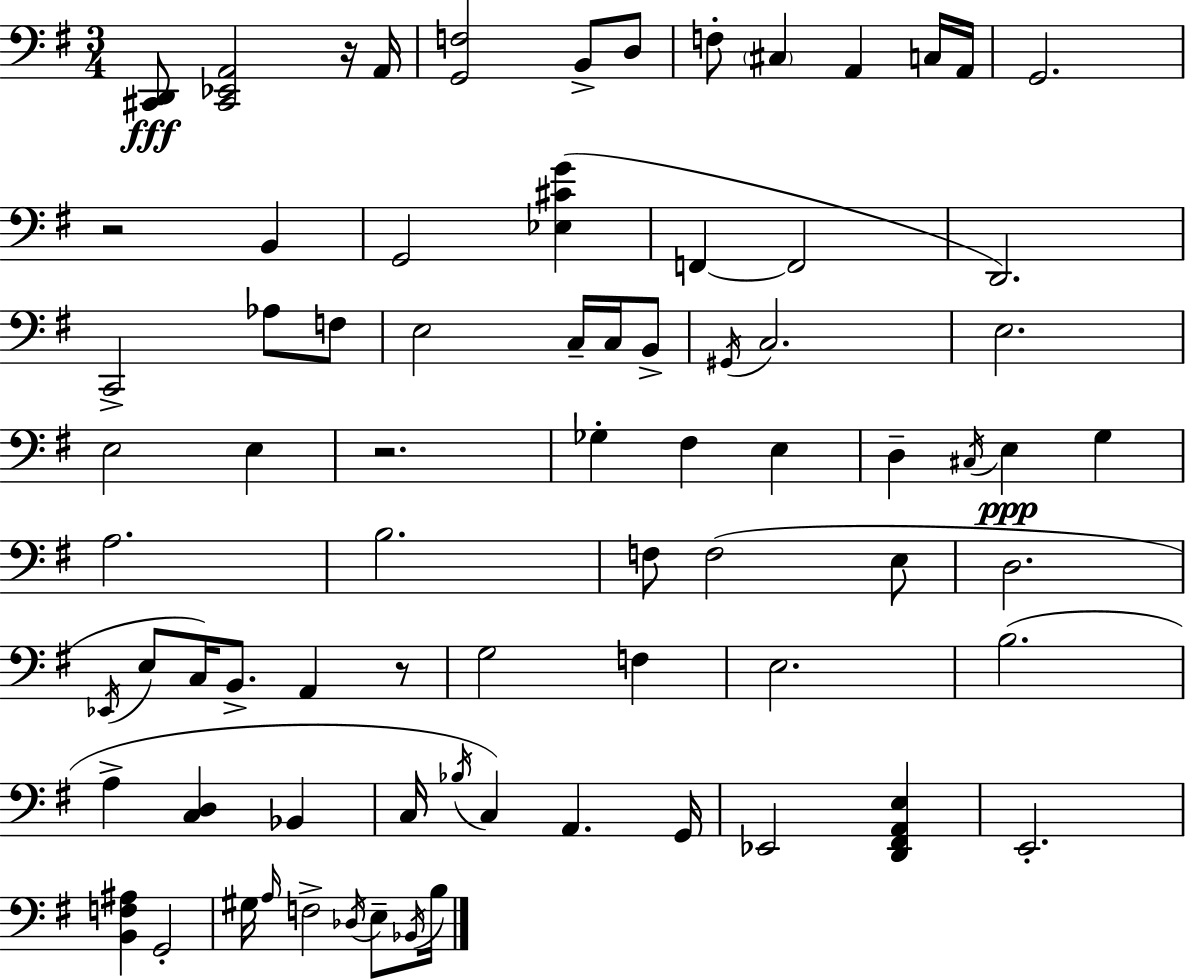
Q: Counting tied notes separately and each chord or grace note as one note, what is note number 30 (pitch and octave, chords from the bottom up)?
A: E3